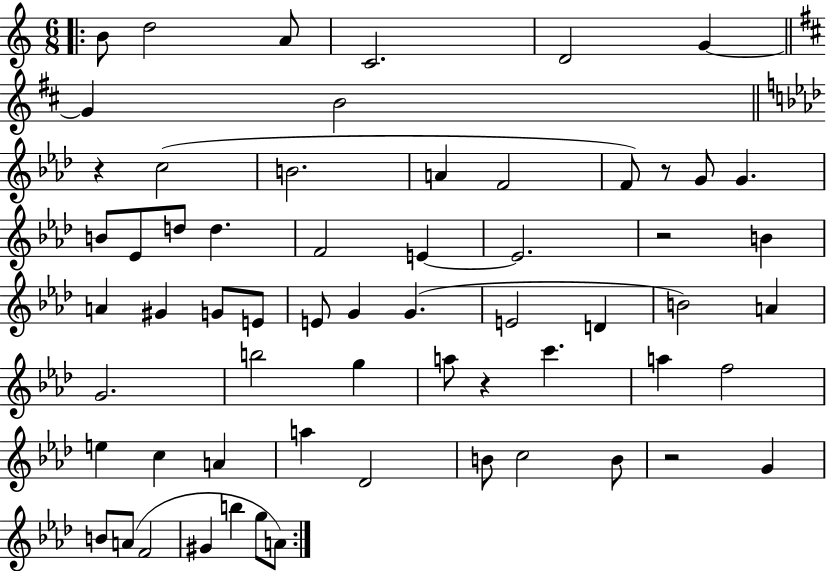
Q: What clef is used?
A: treble